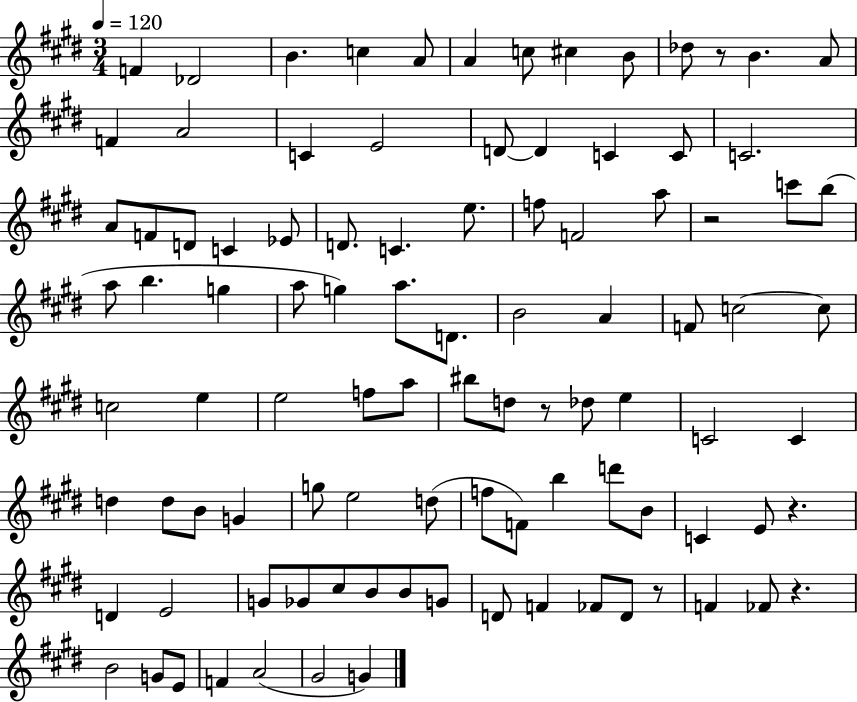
F4/q Db4/h B4/q. C5/q A4/e A4/q C5/e C#5/q B4/e Db5/e R/e B4/q. A4/e F4/q A4/h C4/q E4/h D4/e D4/q C4/q C4/e C4/h. A4/e F4/e D4/e C4/q Eb4/e D4/e. C4/q. E5/e. F5/e F4/h A5/e R/h C6/e B5/e A5/e B5/q. G5/q A5/e G5/q A5/e. D4/e. B4/h A4/q F4/e C5/h C5/e C5/h E5/q E5/h F5/e A5/e B#5/e D5/e R/e Db5/e E5/q C4/h C4/q D5/q D5/e B4/e G4/q G5/e E5/h D5/e F5/e F4/e B5/q D6/e B4/e C4/q E4/e R/q. D4/q E4/h G4/e Gb4/e C#5/e B4/e B4/e G4/e D4/e F4/q Fb4/e D4/e R/e F4/q Fb4/e R/q. B4/h G4/e E4/e F4/q A4/h G#4/h G4/q